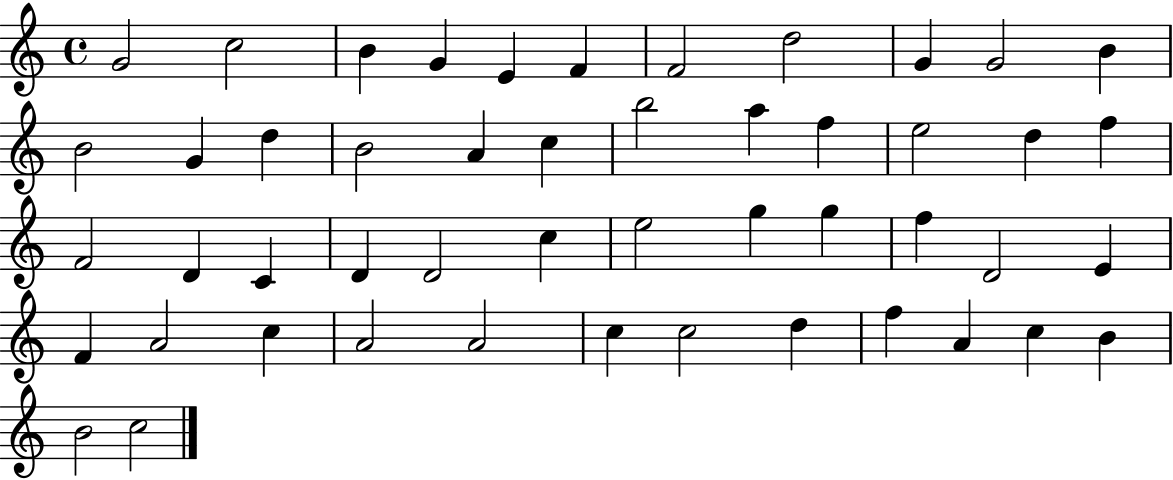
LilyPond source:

{
  \clef treble
  \time 4/4
  \defaultTimeSignature
  \key c \major
  g'2 c''2 | b'4 g'4 e'4 f'4 | f'2 d''2 | g'4 g'2 b'4 | \break b'2 g'4 d''4 | b'2 a'4 c''4 | b''2 a''4 f''4 | e''2 d''4 f''4 | \break f'2 d'4 c'4 | d'4 d'2 c''4 | e''2 g''4 g''4 | f''4 d'2 e'4 | \break f'4 a'2 c''4 | a'2 a'2 | c''4 c''2 d''4 | f''4 a'4 c''4 b'4 | \break b'2 c''2 | \bar "|."
}